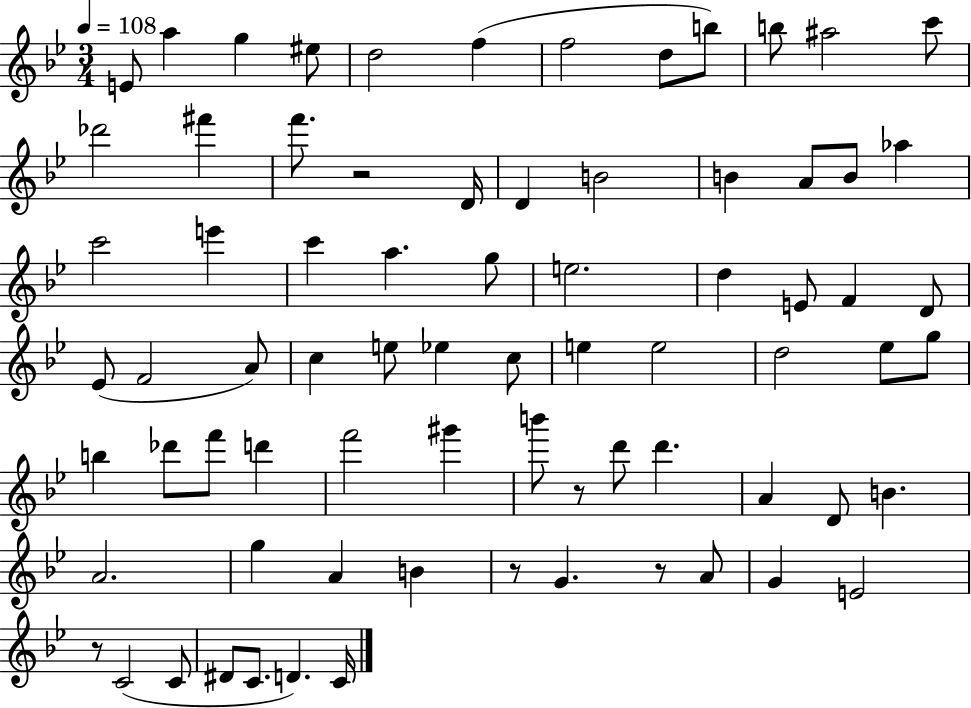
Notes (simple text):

E4/e A5/q G5/q E#5/e D5/h F5/q F5/h D5/e B5/e B5/e A#5/h C6/e Db6/h F#6/q F6/e. R/h D4/s D4/q B4/h B4/q A4/e B4/e Ab5/q C6/h E6/q C6/q A5/q. G5/e E5/h. D5/q E4/e F4/q D4/e Eb4/e F4/h A4/e C5/q E5/e Eb5/q C5/e E5/q E5/h D5/h Eb5/e G5/e B5/q Db6/e F6/e D6/q F6/h G#6/q B6/e R/e D6/e D6/q. A4/q D4/e B4/q. A4/h. G5/q A4/q B4/q R/e G4/q. R/e A4/e G4/q E4/h R/e C4/h C4/e D#4/e C4/e. D4/q. C4/s